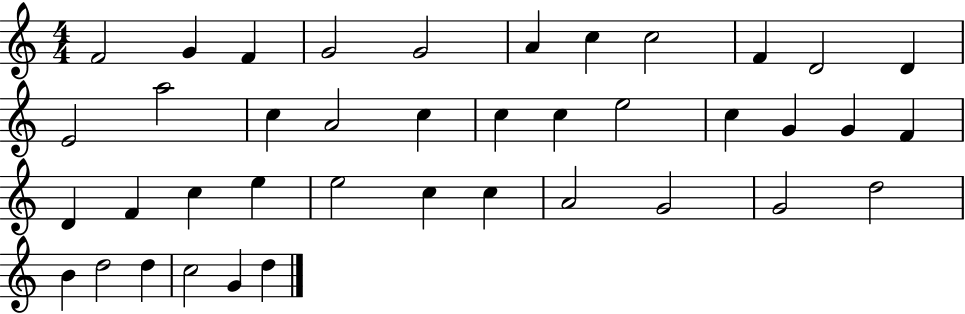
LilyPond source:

{
  \clef treble
  \numericTimeSignature
  \time 4/4
  \key c \major
  f'2 g'4 f'4 | g'2 g'2 | a'4 c''4 c''2 | f'4 d'2 d'4 | \break e'2 a''2 | c''4 a'2 c''4 | c''4 c''4 e''2 | c''4 g'4 g'4 f'4 | \break d'4 f'4 c''4 e''4 | e''2 c''4 c''4 | a'2 g'2 | g'2 d''2 | \break b'4 d''2 d''4 | c''2 g'4 d''4 | \bar "|."
}